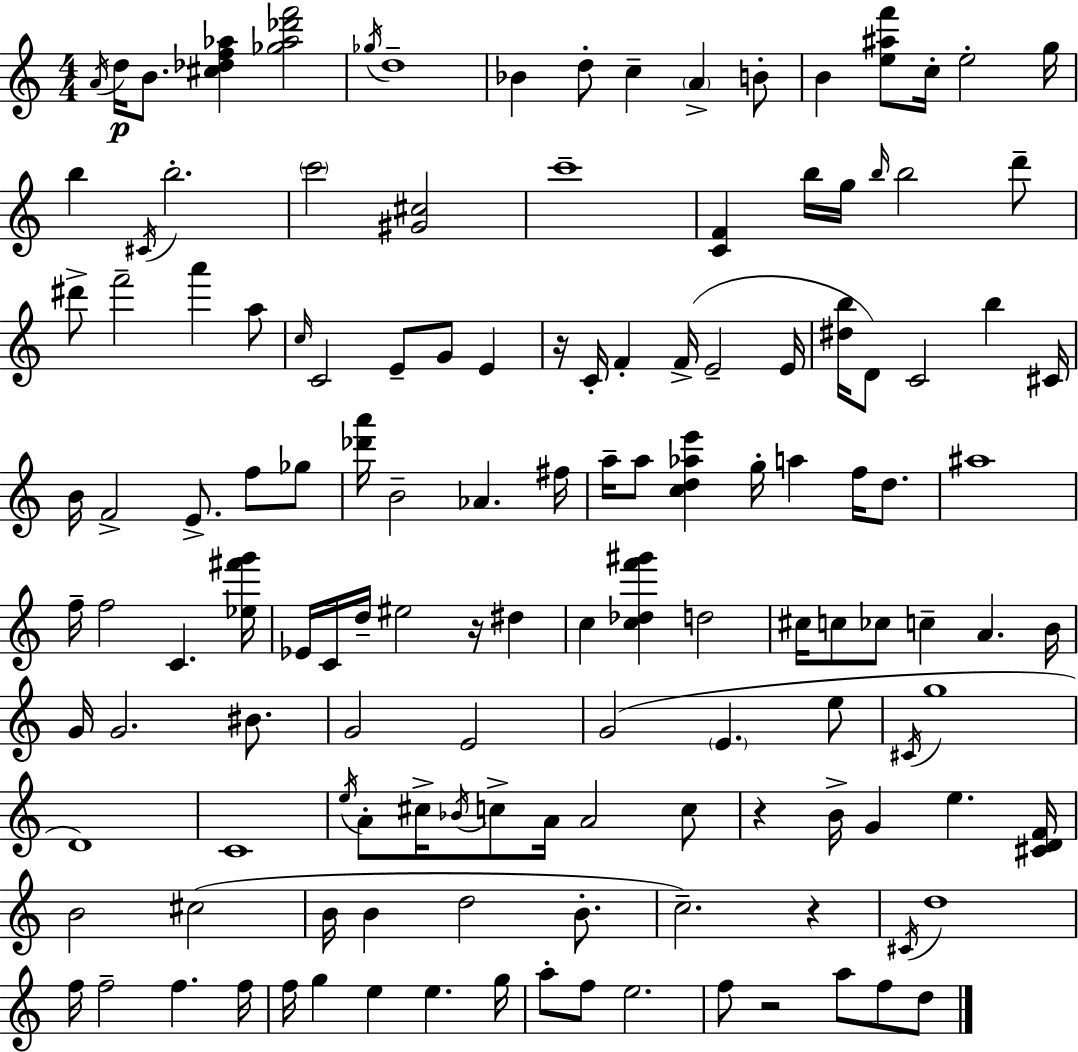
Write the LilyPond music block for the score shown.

{
  \clef treble
  \numericTimeSignature
  \time 4/4
  \key a \minor
  \acciaccatura { a'16 }\p d''16 b'8. <cis'' des'' f'' aes''>4 <ges'' aes'' des''' f'''>2 | \acciaccatura { ges''16 } d''1-- | bes'4 d''8-. c''4-- \parenthesize a'4-> b'8-. | b'4 <e'' ais'' f'''>8 c''16-. e''2-. g''16 | \break b''4 \acciaccatura { cis'16 } b''2.-. | \parenthesize c'''2 <gis' cis''>2 | c'''1-- | <c' f'>4 b''16 g''16 \grace { b''16 } b''2 d'''8-- | \break dis'''8-> f'''2-- a'''4 a''8 | \grace { c''16 } c'2 e'8-- g'8 e'4 | r16 c'16-. f'4-. f'16->( e'2-- e'16 | <dis'' b''>16 d'8) c'2 b''4 cis'16 | \break b'16 f'2-> e'8.-> f''8 ges''8 | <des''' a'''>16 b'2-- aes'4. fis''16 | a''16-- a''8 <c'' d'' aes'' e'''>4 g''16-. a''4 f''16 d''8. | ais''1 | \break f''16-- f''2 c'4. <ees'' fis''' g'''>16 | ees'16 c'16 d''16-- eis''2 r16 dis''4 | c''4 <c'' des'' f''' gis'''>4 d''2 | cis''16 c''8 ces''8 c''4-- a'4. b'16 | \break g'16 g'2. bis'8. | g'2 e'2 | g'2( \parenthesize e'4. e''8 | \acciaccatura { cis'16 } g''1 | \break d'1) | c'1 | \acciaccatura { e''16 } a'8-. cis''16-> \acciaccatura { bes'16 } c''8-> a'16 a'2 c''8 | r4 b'16-> g'4 e''4. <cis' d' f'>16 | \break b'2 cis''2( | b'16 b'4 d''2 b'8.-. | c''2.--) r4 | \acciaccatura { cis'16 } d''1 | \break f''16 f''2-- f''4. f''16 | f''16 g''4 e''4 e''4. g''16 | a''8-. f''8 e''2. | f''8 r2 a''8 f''8 d''8 | \break \bar "|."
}